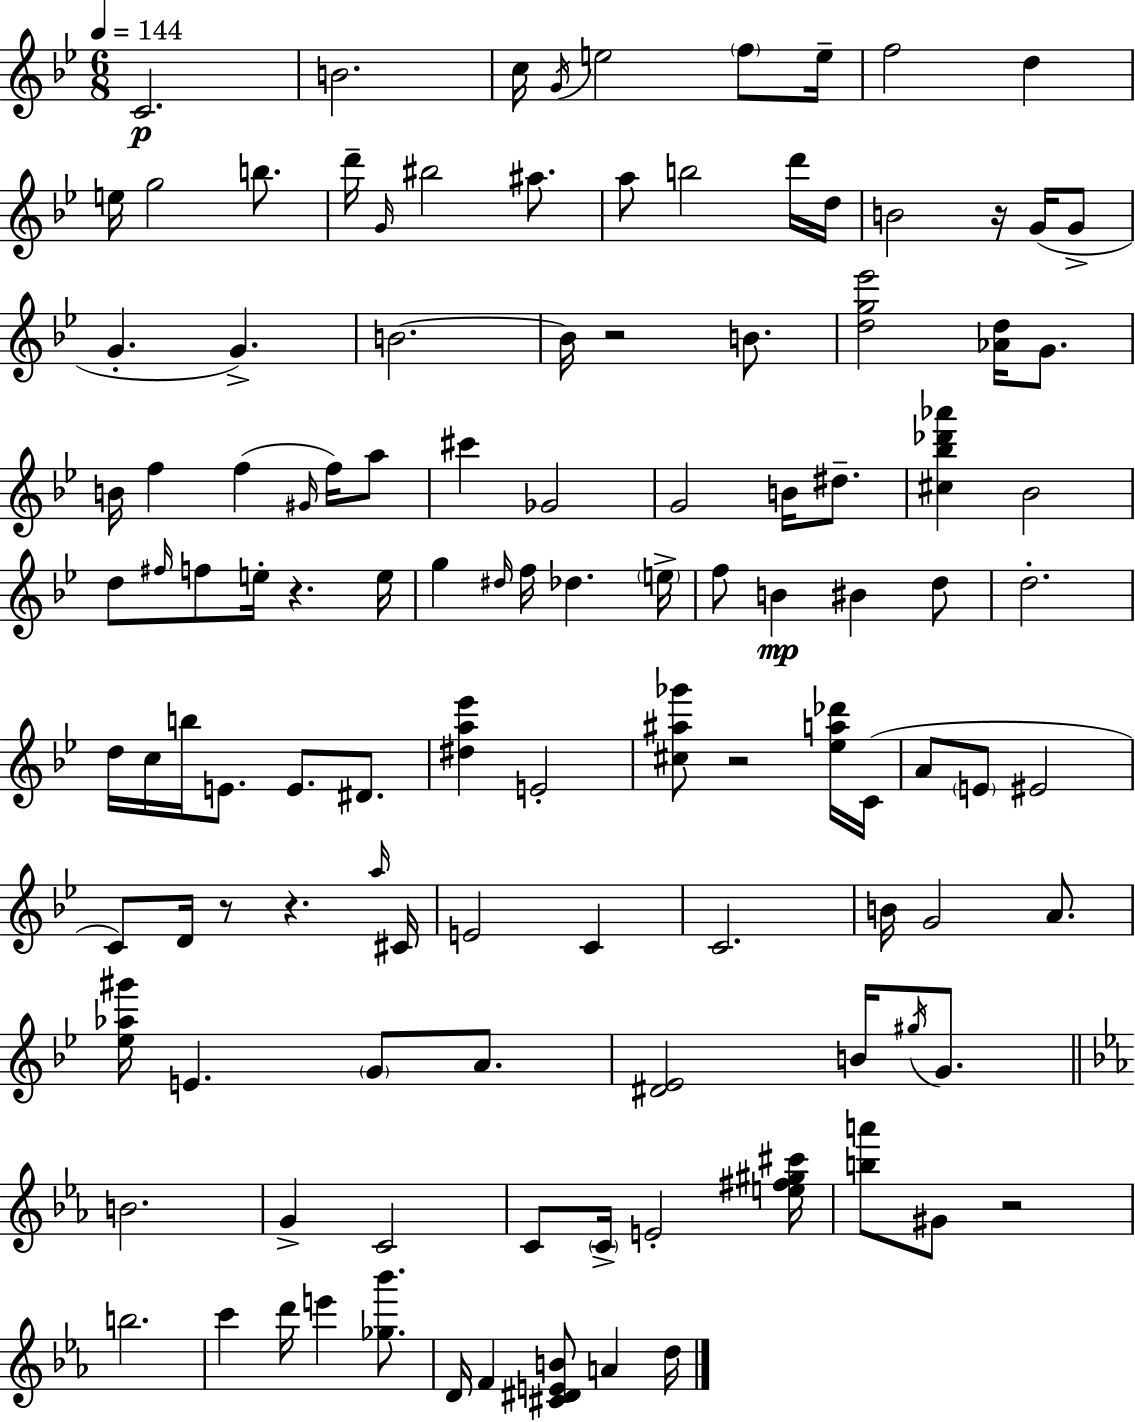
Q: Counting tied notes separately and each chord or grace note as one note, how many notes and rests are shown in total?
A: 117